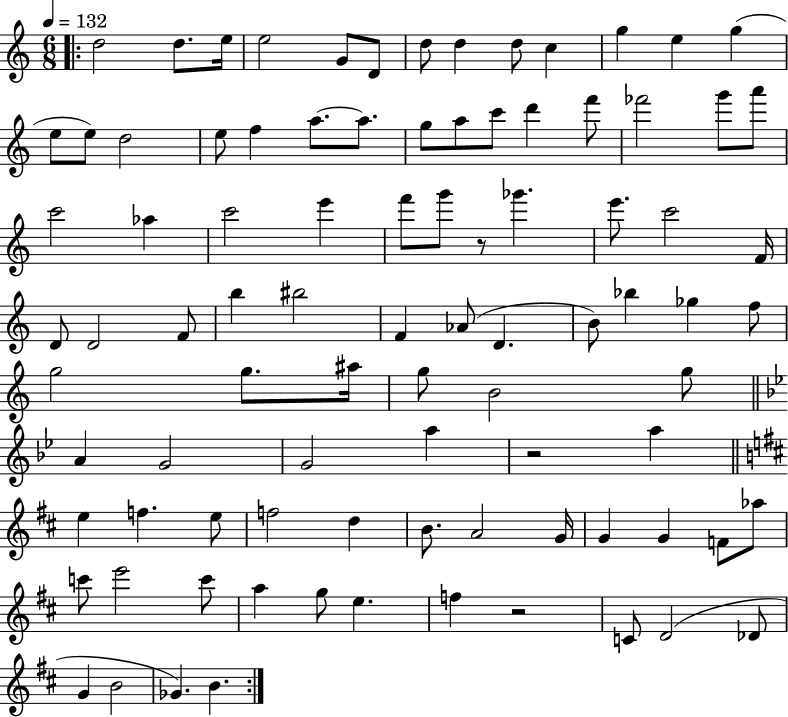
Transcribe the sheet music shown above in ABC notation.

X:1
T:
M:6/8
L:1/8
Q:1/4=132
K:C
|: d4 d3/2 e/2 | e4 G D | d d2 d c2 | g2 e2 (g2 |
e e) d4 | e f2 a3/2- a3/2 | g a c' d'2 f' | _f'4 g' a' |
c'4 _a2 | c'4 e'2 | f' g' z _g'3 | e'3/2 c'4 F/2 |
D D4 F | b2 ^b4 | F2 (_A D3 | B) _b2 _g2 f |
g4 g3/2 ^a/2 | g B4 g ||
K:Bb
A2 G4 | G4 a2 | z4 a2 ||
K:Bm
e2 =f3 e | =f4 d2 | B3/2 A4 G/2 | G2 G2 =F _a |
=c' e'4 =c' | a2 g e3 | =f2 z4 | =C (D4 _D |
G2 B4 | _G3) B3 :|